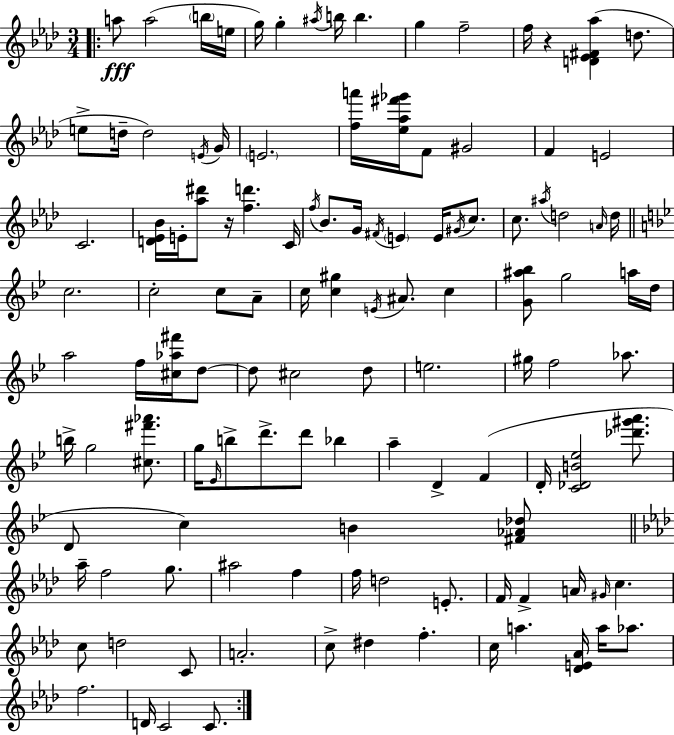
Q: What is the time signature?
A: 3/4